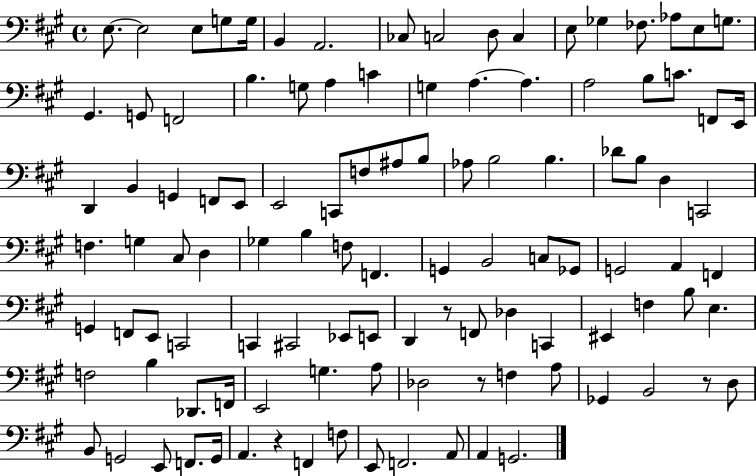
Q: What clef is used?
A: bass